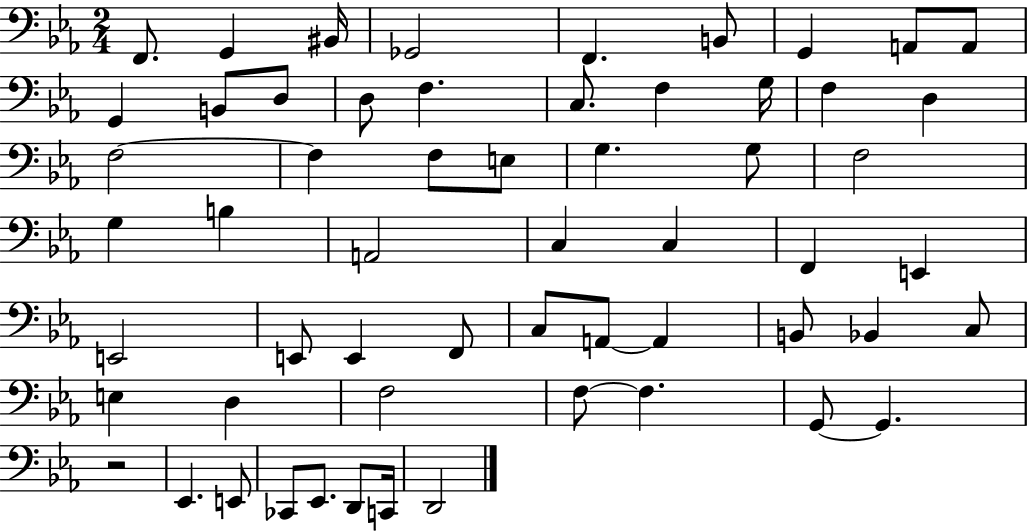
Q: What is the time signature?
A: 2/4